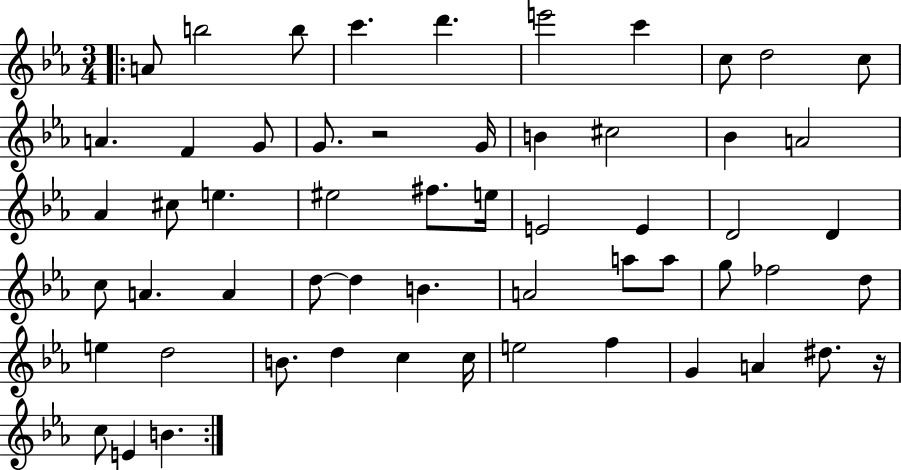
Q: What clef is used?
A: treble